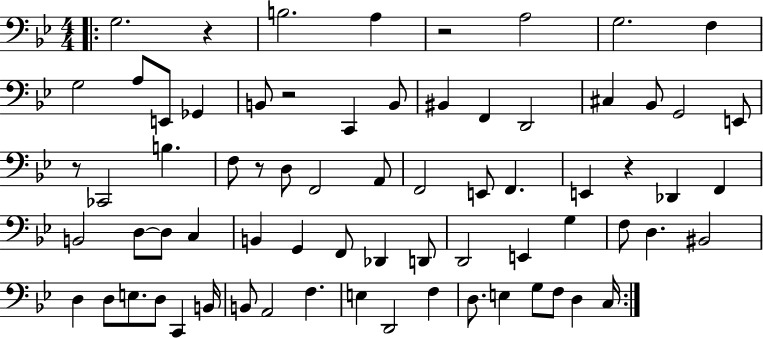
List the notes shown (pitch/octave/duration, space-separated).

G3/h. R/q B3/h. A3/q R/h A3/h G3/h. F3/q G3/h A3/e E2/e Gb2/q B2/e R/h C2/q B2/e B#2/q F2/q D2/h C#3/q Bb2/e G2/h E2/e R/e Cb2/h B3/q. F3/e R/e D3/e F2/h A2/e F2/h E2/e F2/q. E2/q R/q Db2/q F2/q B2/h D3/e D3/e C3/q B2/q G2/q F2/e Db2/q D2/e D2/h E2/q G3/q F3/e D3/q. B#2/h D3/q D3/e E3/e. D3/e C2/q B2/s B2/e A2/h F3/q. E3/q D2/h F3/q D3/e. E3/q G3/e F3/e D3/q C3/s